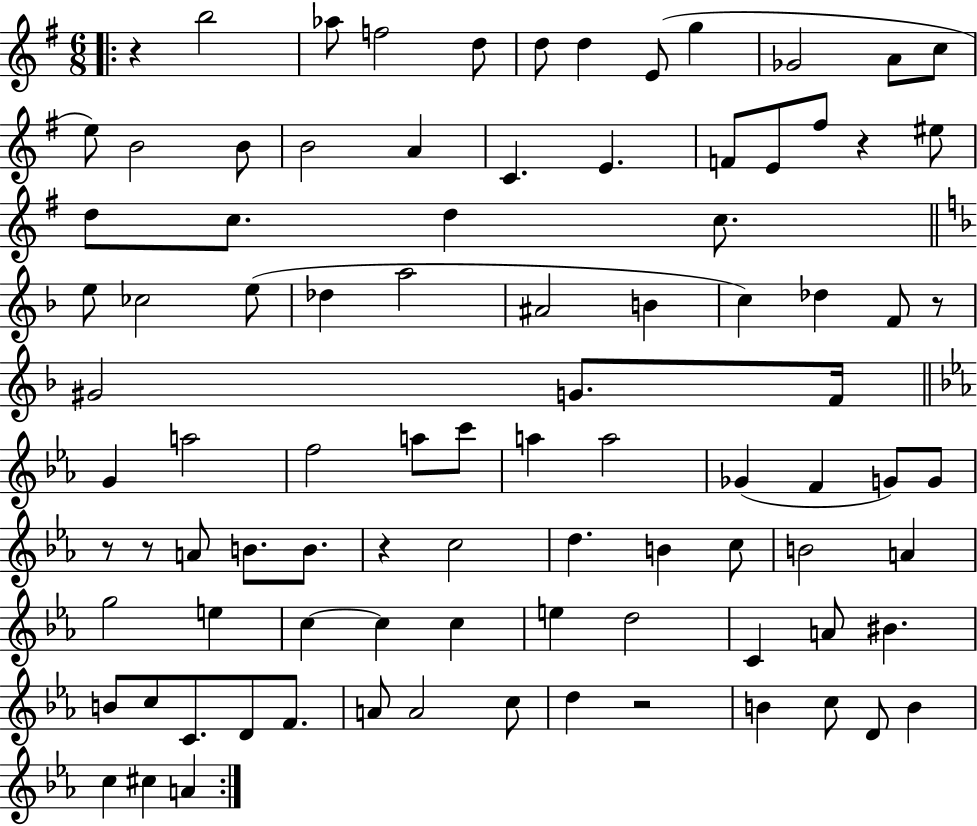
R/q B5/h Ab5/e F5/h D5/e D5/e D5/q E4/e G5/q Gb4/h A4/e C5/e E5/e B4/h B4/e B4/h A4/q C4/q. E4/q. F4/e E4/e F#5/e R/q E#5/e D5/e C5/e. D5/q C5/e. E5/e Cb5/h E5/e Db5/q A5/h A#4/h B4/q C5/q Db5/q F4/e R/e G#4/h G4/e. F4/s G4/q A5/h F5/h A5/e C6/e A5/q A5/h Gb4/q F4/q G4/e G4/e R/e R/e A4/e B4/e. B4/e. R/q C5/h D5/q. B4/q C5/e B4/h A4/q G5/h E5/q C5/q C5/q C5/q E5/q D5/h C4/q A4/e B#4/q. B4/e C5/e C4/e. D4/e F4/e. A4/e A4/h C5/e D5/q R/h B4/q C5/e D4/e B4/q C5/q C#5/q A4/q